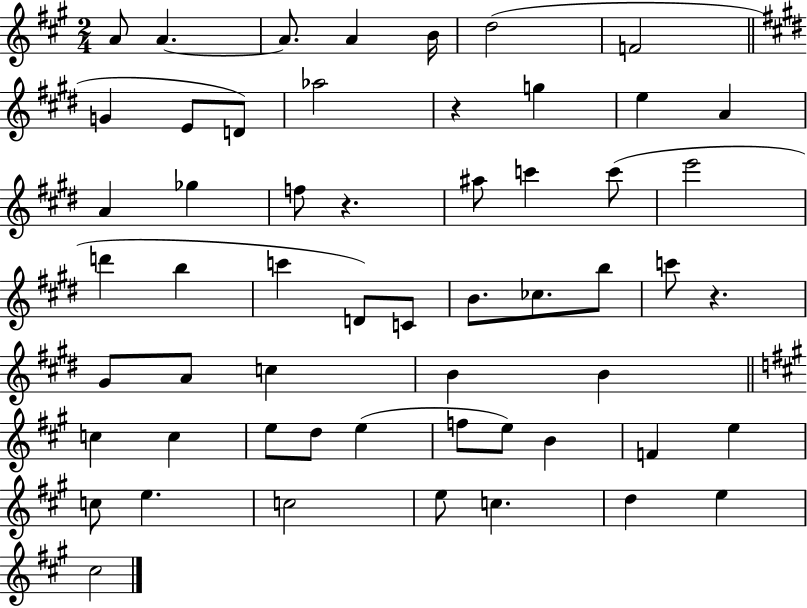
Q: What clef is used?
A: treble